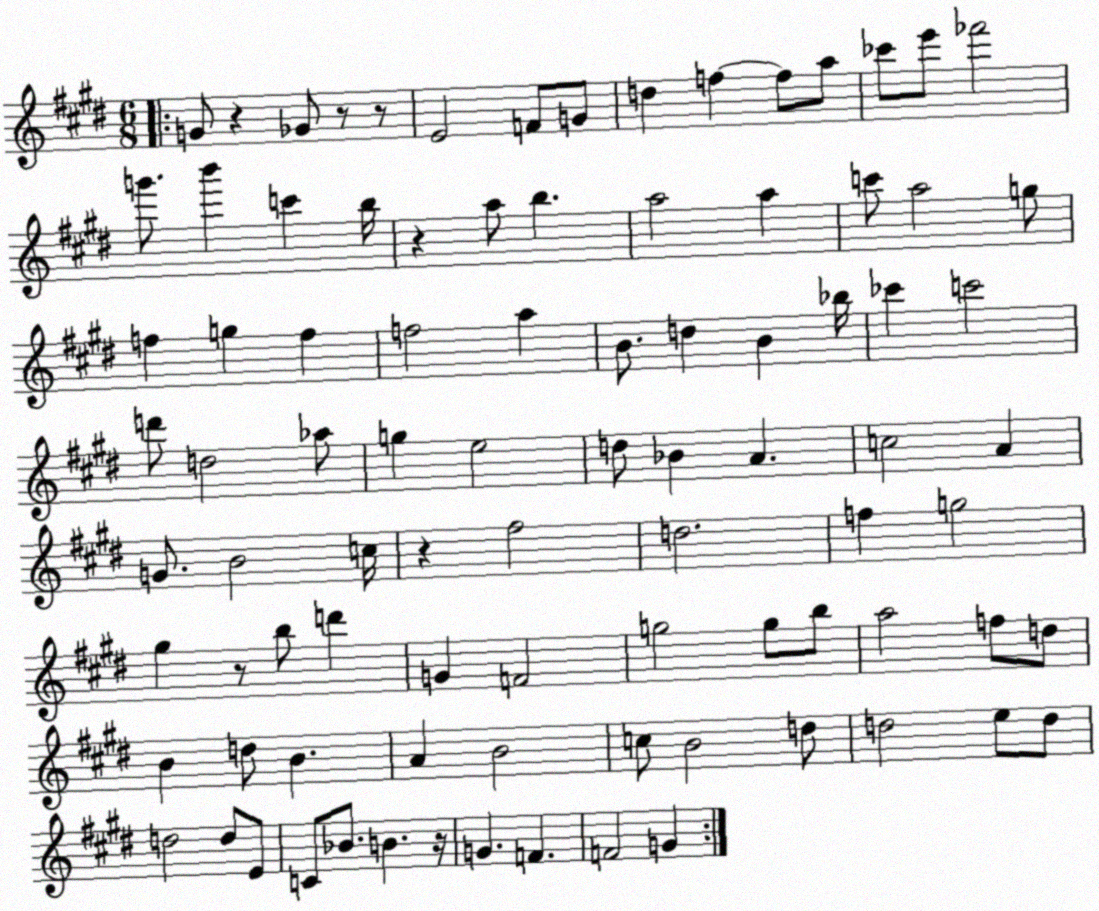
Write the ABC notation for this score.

X:1
T:
M:6/8
L:1/8
K:E
|: =G z2 _G z z | E4 =F =G | =d2 =f2- =f a | _c' e' _f'4 |
=g'3/2 b'2 =c'2 b/2 | z2 a b3 | a4 a2 | =c' a4 =g |
=f2 =g2 =f2 | =f4 a2 | B3/2 =d2 B2 _b/2 | _c'2 =c'4 |
=d' =d4 _a | =g2 e4 | =d _B2 A3 | =c4 A2 |
=G3/2 B4 =c/2 | z2 f4 | =d6 | =f2 =g4 |
g2 z b =d'2 | =G2 =F4 | =g4 =g b | a4 =f =d |
B2 =d B3 | A2 B4 | =c B4 =d | =d4 e =d |
=d4 =d E | =C _B3/2 =B3 z/2 | =G3 =F3 | =F4 =G2 :|